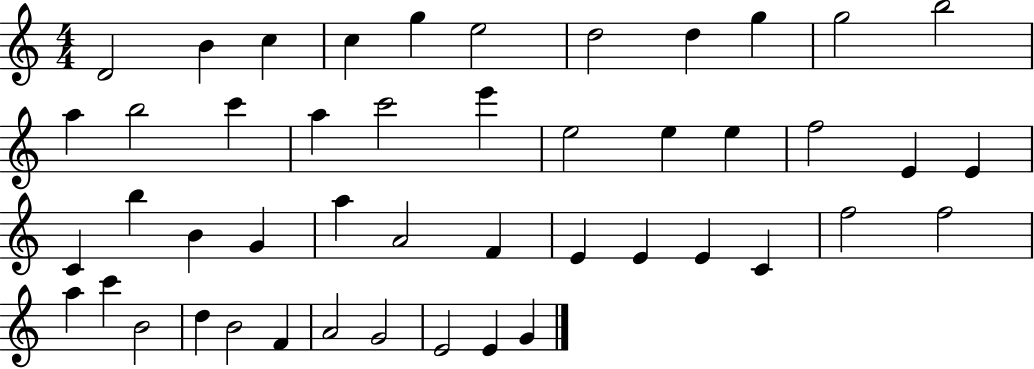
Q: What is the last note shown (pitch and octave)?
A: G4